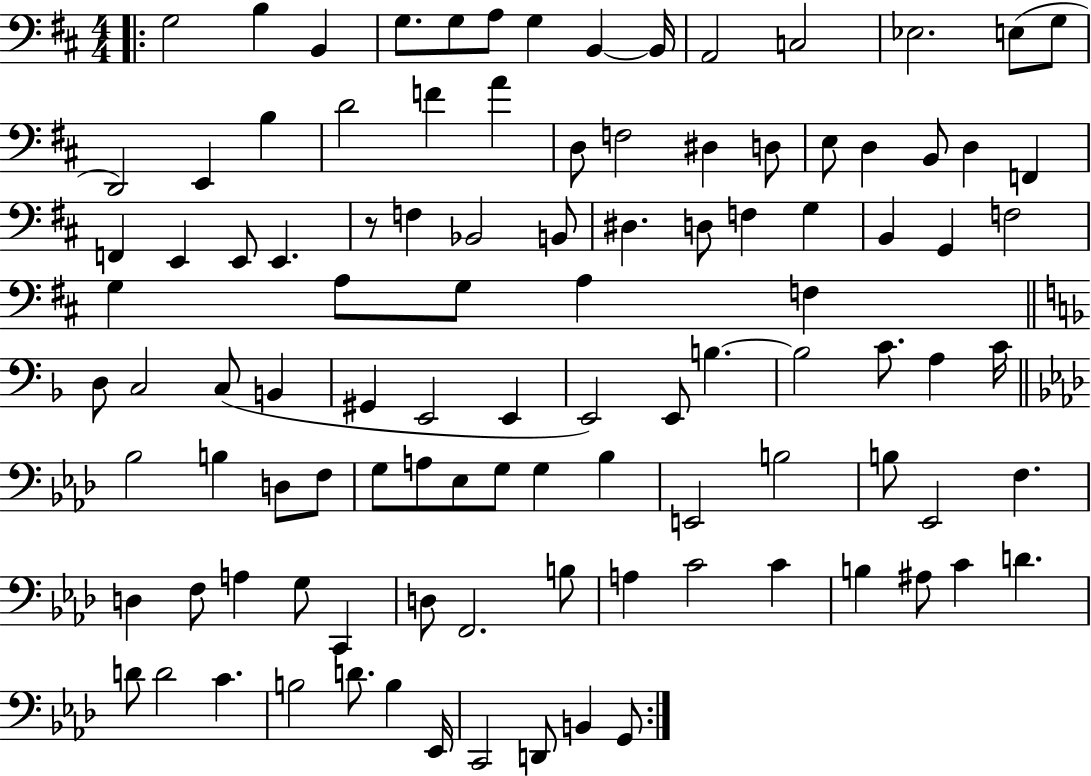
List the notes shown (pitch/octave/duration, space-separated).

G3/h B3/q B2/q G3/e. G3/e A3/e G3/q B2/q B2/s A2/h C3/h Eb3/h. E3/e G3/e D2/h E2/q B3/q D4/h F4/q A4/q D3/e F3/h D#3/q D3/e E3/e D3/q B2/e D3/q F2/q F2/q E2/q E2/e E2/q. R/e F3/q Bb2/h B2/e D#3/q. D3/e F3/q G3/q B2/q G2/q F3/h G3/q A3/e G3/e A3/q F3/q D3/e C3/h C3/e B2/q G#2/q E2/h E2/q E2/h E2/e B3/q. B3/h C4/e. A3/q C4/s Bb3/h B3/q D3/e F3/e G3/e A3/e Eb3/e G3/e G3/q Bb3/q E2/h B3/h B3/e Eb2/h F3/q. D3/q F3/e A3/q G3/e C2/q D3/e F2/h. B3/e A3/q C4/h C4/q B3/q A#3/e C4/q D4/q. D4/e D4/h C4/q. B3/h D4/e. B3/q Eb2/s C2/h D2/e B2/q G2/e